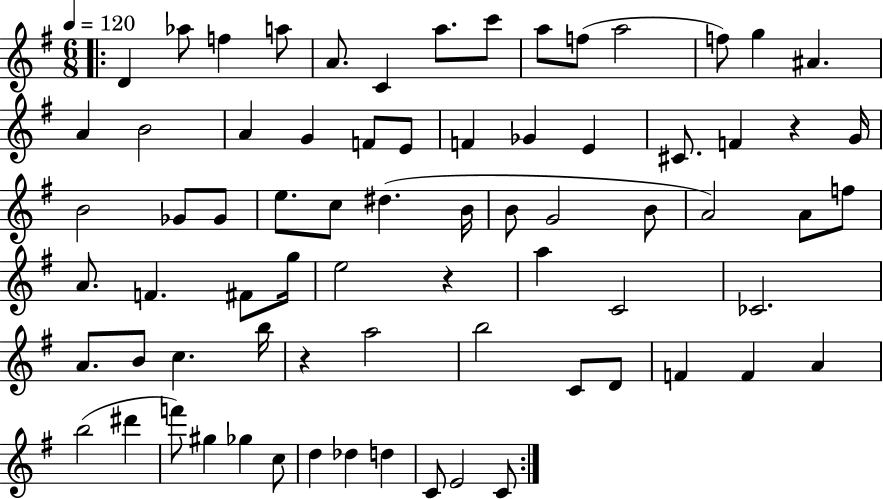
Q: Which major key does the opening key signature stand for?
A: G major